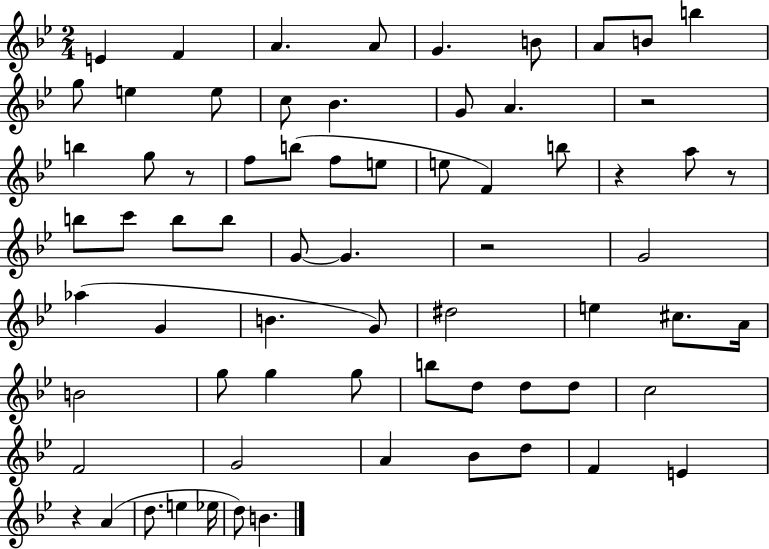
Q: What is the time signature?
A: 2/4